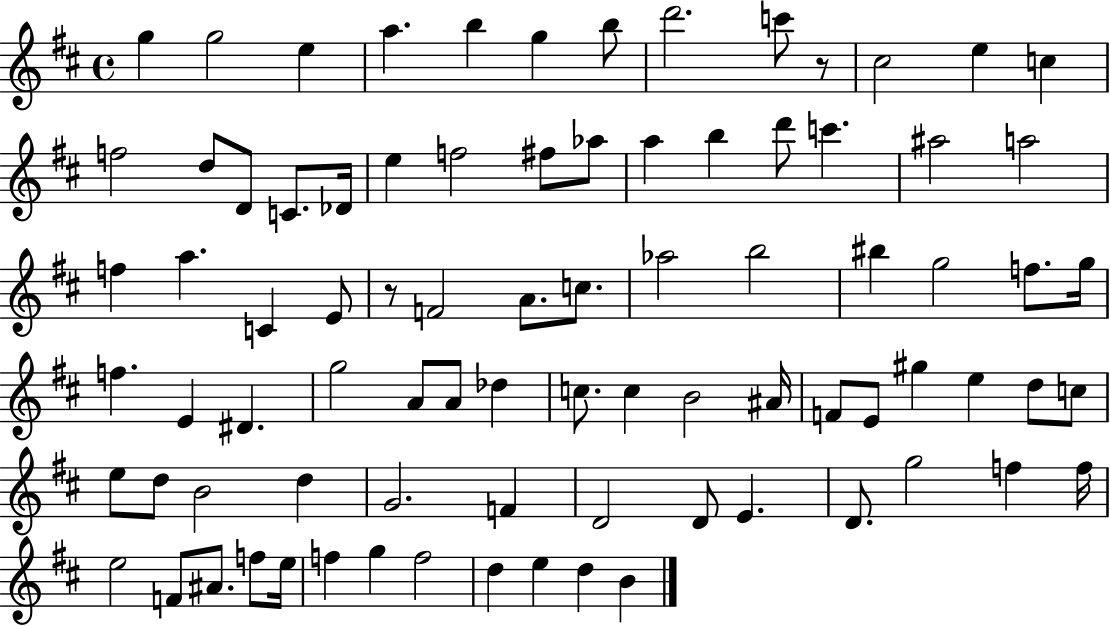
G5/q G5/h E5/q A5/q. B5/q G5/q B5/e D6/h. C6/e R/e C#5/h E5/q C5/q F5/h D5/e D4/e C4/e. Db4/s E5/q F5/h F#5/e Ab5/e A5/q B5/q D6/e C6/q. A#5/h A5/h F5/q A5/q. C4/q E4/e R/e F4/h A4/e. C5/e. Ab5/h B5/h B#5/q G5/h F5/e. G5/s F5/q. E4/q D#4/q. G5/h A4/e A4/e Db5/q C5/e. C5/q B4/h A#4/s F4/e E4/e G#5/q E5/q D5/e C5/e E5/e D5/e B4/h D5/q G4/h. F4/q D4/h D4/e E4/q. D4/e. G5/h F5/q F5/s E5/h F4/e A#4/e. F5/e E5/s F5/q G5/q F5/h D5/q E5/q D5/q B4/q